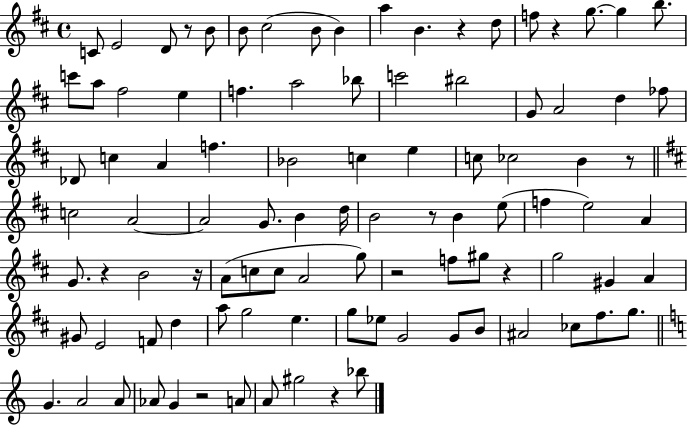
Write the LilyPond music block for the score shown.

{
  \clef treble
  \time 4/4
  \defaultTimeSignature
  \key d \major
  c'8 e'2 d'8 r8 b'8 | b'8 cis''2( b'8 b'4) | a''4 b'4. r4 d''8 | f''8 r4 g''8.~ g''4 b''8. | \break c'''8 a''8 fis''2 e''4 | f''4. a''2 bes''8 | c'''2 bis''2 | g'8 a'2 d''4 fes''8 | \break des'8 c''4 a'4 f''4. | bes'2 c''4 e''4 | c''8 ces''2 b'4 r8 | \bar "||" \break \key d \major c''2 a'2~ | a'2 g'8. b'4 d''16 | b'2 r8 b'4 e''8( | f''4 e''2) a'4 | \break g'8. r4 b'2 r16 | a'8( c''8 c''8 a'2 g''8) | r2 f''8 gis''8 r4 | g''2 gis'4 a'4 | \break gis'8 e'2 f'8 d''4 | a''8 g''2 e''4. | g''8 ees''8 g'2 g'8 b'8 | ais'2 ces''8 fis''8. g''8. | \break \bar "||" \break \key a \minor g'4. a'2 a'8 | aes'8 g'4 r2 a'8 | a'8 gis''2 r4 bes''8 | \bar "|."
}